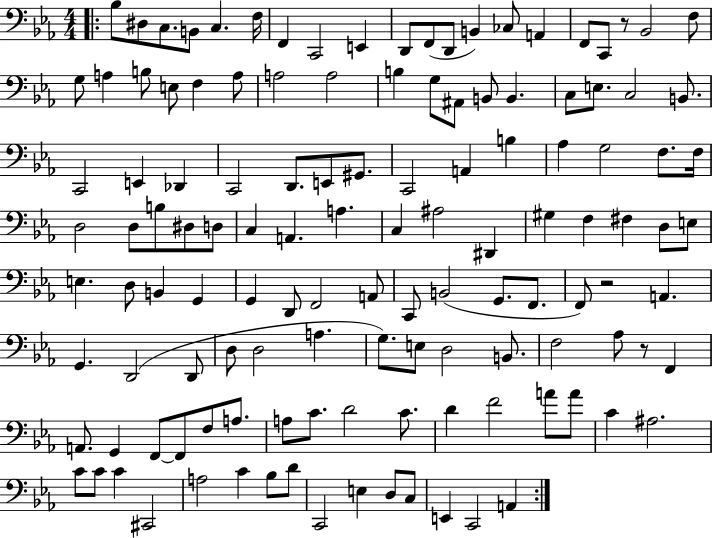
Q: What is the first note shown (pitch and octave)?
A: Bb3